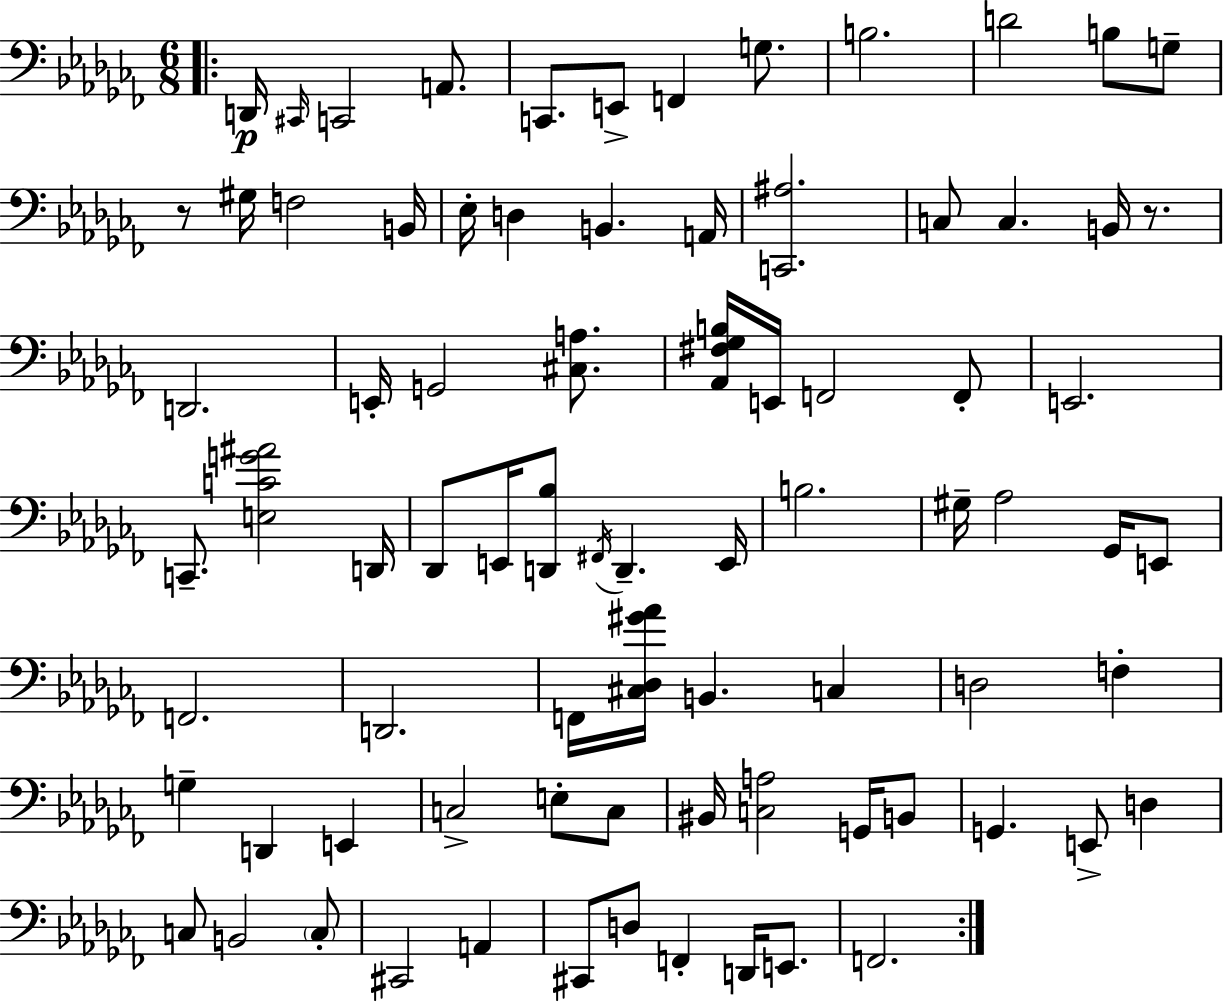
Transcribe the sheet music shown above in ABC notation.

X:1
T:
M:6/8
L:1/8
K:Abm clef=bass
|: !p!=D,,/2 {^C,,/2} =C,,4 =A,,3/2 | =C,,3/2 !accent!=E,, =F,,2 =G,3/2 | =B,6 | =D4 =B, !tenuto!=G, |
z ^G,/2 =F,4 =B,,/2 | .E,/2 =D,2 =B,,3 =A,,/2 | [=C,,^A,]6 | =C, =C,3 =B,,/2 z3/2 |
=D,,6 | .=E,,/2 =G,,4 [^C,=A,]3/2 | [A,,^F,G,=B,]/2 =E,,/2 =F,,4 .=F,, | =E,,6 |
!tenuto!=C,,3/2 [=E,=C=G^A]4 =D,,/2 | D,, =E,,/2 [=D,,B,] {/^F,,/2} !tenuto!=D,,3 =E,,/2 | =B,6 | !tenuto!^G,/2 A,4 _G,,/2 =E,, |
=F,,6 | =D,,6 | =F,,/2 [^C,D,^GA]/2 =B,,3 =C,2 | =D,4 .=F,2 |
!tenuto!=G,2 =D,,2 =E,,2 | !accent!=C,4 .=E, =C, | ^B,,/2 [=C,=A,]4 =G,,/2 =B,, | =G,,3 !accent!=E,, =D,2 |
=C, =B,,4 .=C, | ^C,,4 =A,,2 | ^C,, =D, .=F,,2 =D,,/2 =E,,3/2 | =F,,6 :|